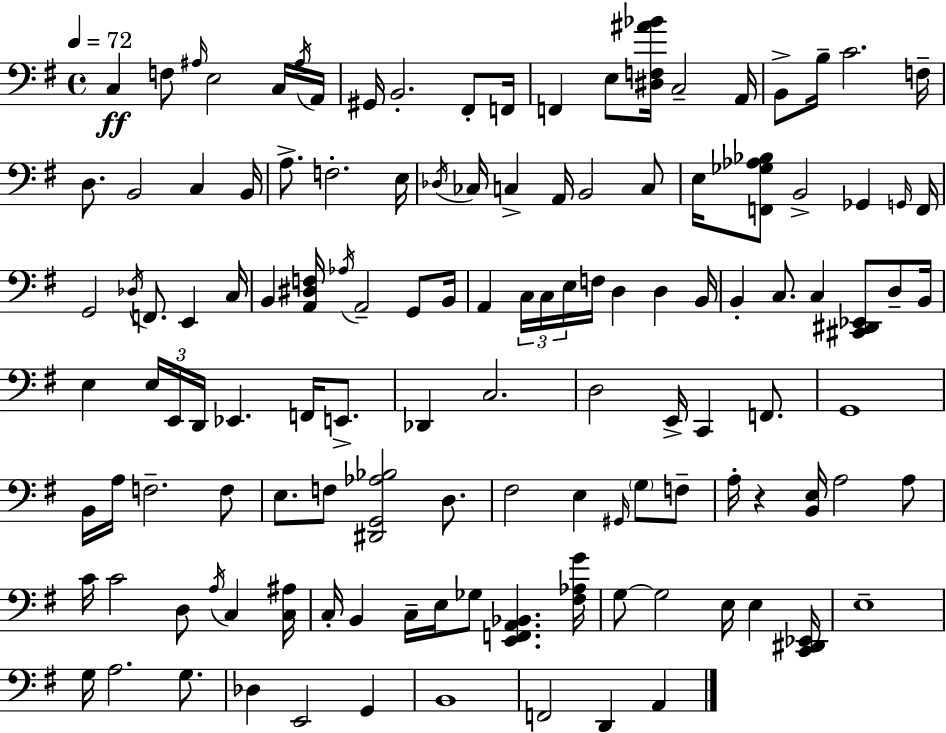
C3/q F3/e {A#3/s} E3/h C3/s {A#3/s} A2/s G#2/s B2/h. F#2/e F2/s F2/q E3/e [D#3,F3,A#4,Bb4]/s C3/h A2/s B2/e B3/s C4/h. F3/s D3/e. B2/h C3/q B2/s A3/e. F3/h. E3/s {Db3/s} Cb3/s C3/q A2/s B2/h C3/e E3/s [F2,Gb3,Ab3,Bb3]/e B2/h Gb2/q {G2/s} F2/s G2/h {Db3/s} F2/e. E2/q C3/s B2/q [A2,D#3,F3]/s {Ab3/s} A2/h G2/e B2/s A2/q 3(C3/s C3/s E3/s) F3/s D3/q D3/q B2/s B2/q C3/e. C3/q [C#2,D#2,Eb2]/e D3/e B2/s E3/q 3(E3/s E2/s D2/s) Eb2/q. F2/s E2/e. Db2/q C3/h. D3/h E2/s C2/q F2/e. G2/w B2/s A3/s F3/h. F3/e E3/e. F3/e [D#2,G2,Ab3,Bb3]/h D3/e. F#3/h E3/q {G#2/s} G3/e F3/e A3/s R/q [B2,E3]/s A3/h A3/e C4/s C4/h D3/e {A3/s} C3/q [C3,A#3]/s C3/s B2/q C3/s E3/s Gb3/e [E2,F2,A2,Bb2]/q. [F#3,Ab3,G4]/s G3/e G3/h E3/s E3/q [C2,D#2,Eb2]/s E3/w G3/s A3/h. G3/e. Db3/q E2/h G2/q B2/w F2/h D2/q A2/q